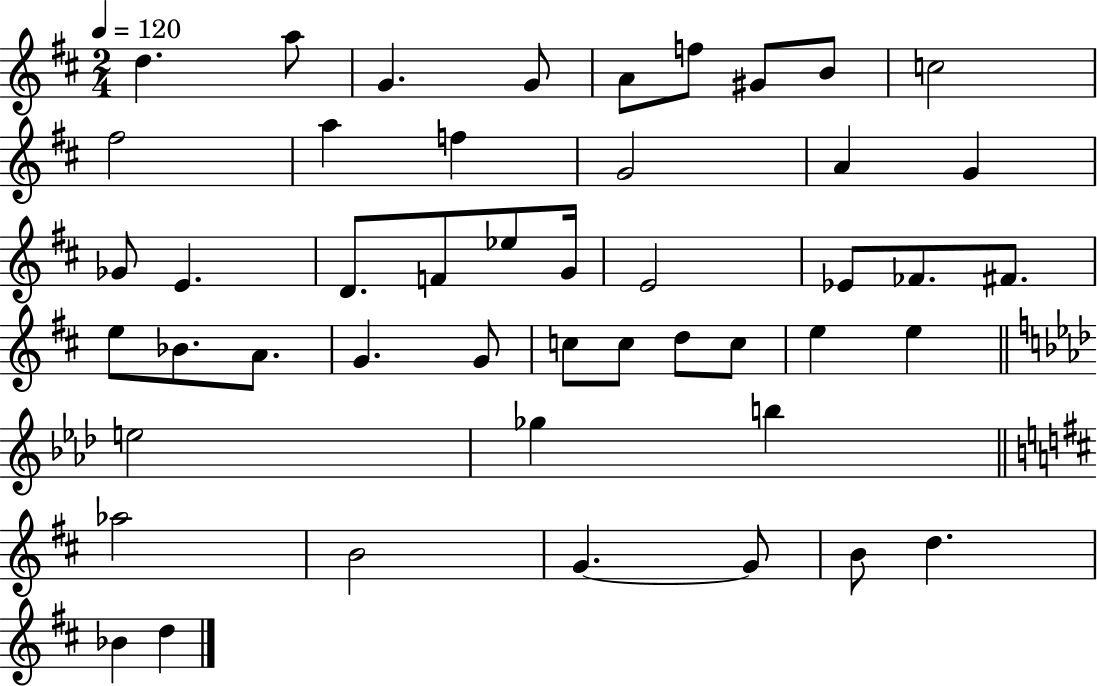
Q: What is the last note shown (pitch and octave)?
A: D5